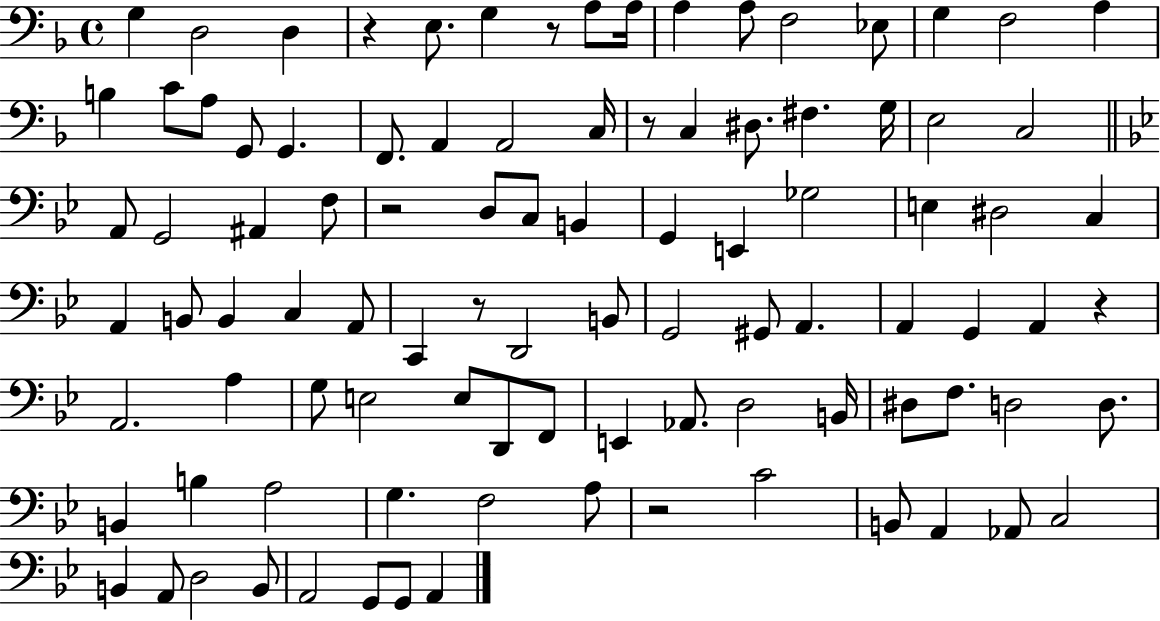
G3/q D3/h D3/q R/q E3/e. G3/q R/e A3/e A3/s A3/q A3/e F3/h Eb3/e G3/q F3/h A3/q B3/q C4/e A3/e G2/e G2/q. F2/e. A2/q A2/h C3/s R/e C3/q D#3/e. F#3/q. G3/s E3/h C3/h A2/e G2/h A#2/q F3/e R/h D3/e C3/e B2/q G2/q E2/q Gb3/h E3/q D#3/h C3/q A2/q B2/e B2/q C3/q A2/e C2/q R/e D2/h B2/e G2/h G#2/e A2/q. A2/q G2/q A2/q R/q A2/h. A3/q G3/e E3/h E3/e D2/e F2/e E2/q Ab2/e. D3/h B2/s D#3/e F3/e. D3/h D3/e. B2/q B3/q A3/h G3/q. F3/h A3/e R/h C4/h B2/e A2/q Ab2/e C3/h B2/q A2/e D3/h B2/e A2/h G2/e G2/e A2/q